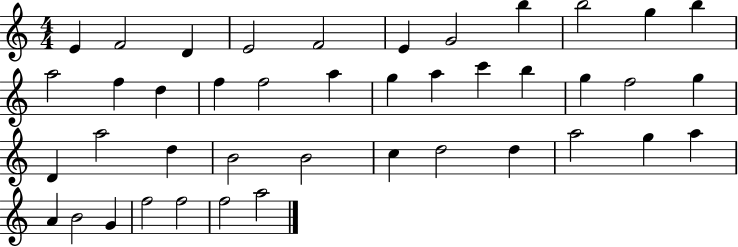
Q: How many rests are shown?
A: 0